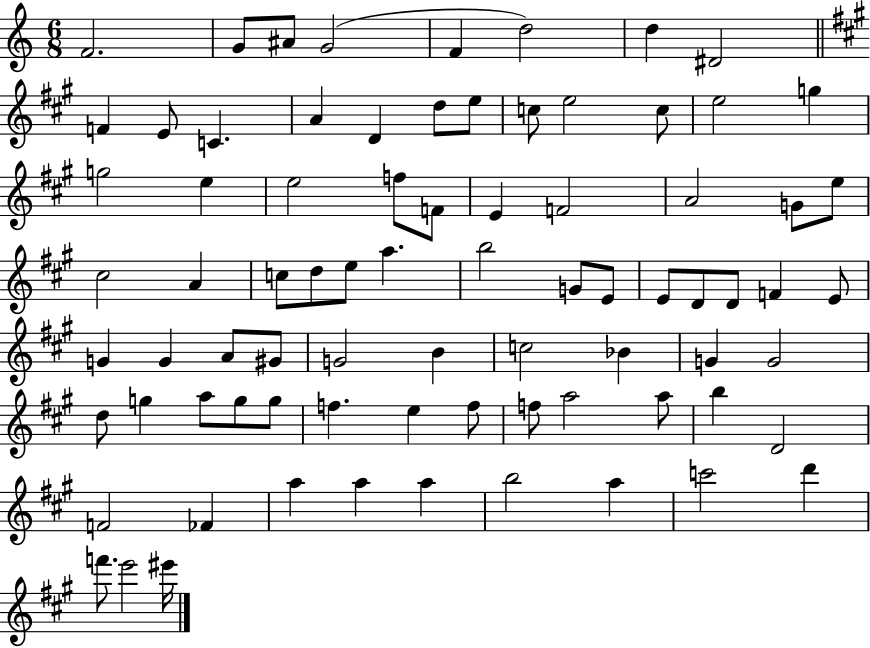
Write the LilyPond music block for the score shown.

{
  \clef treble
  \numericTimeSignature
  \time 6/8
  \key c \major
  f'2. | g'8 ais'8 g'2( | f'4 d''2) | d''4 dis'2 | \break \bar "||" \break \key a \major f'4 e'8 c'4. | a'4 d'4 d''8 e''8 | c''8 e''2 c''8 | e''2 g''4 | \break g''2 e''4 | e''2 f''8 f'8 | e'4 f'2 | a'2 g'8 e''8 | \break cis''2 a'4 | c''8 d''8 e''8 a''4. | b''2 g'8 e'8 | e'8 d'8 d'8 f'4 e'8 | \break g'4 g'4 a'8 gis'8 | g'2 b'4 | c''2 bes'4 | g'4 g'2 | \break d''8 g''4 a''8 g''8 g''8 | f''4. e''4 f''8 | f''8 a''2 a''8 | b''4 d'2 | \break f'2 fes'4 | a''4 a''4 a''4 | b''2 a''4 | c'''2 d'''4 | \break f'''8. e'''2 eis'''16 | \bar "|."
}